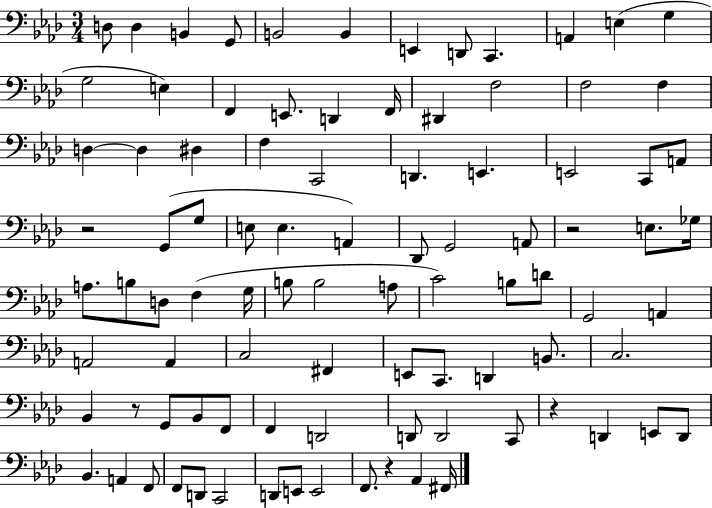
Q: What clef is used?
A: bass